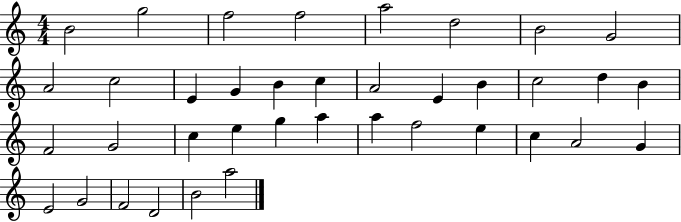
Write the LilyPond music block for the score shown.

{
  \clef treble
  \numericTimeSignature
  \time 4/4
  \key c \major
  b'2 g''2 | f''2 f''2 | a''2 d''2 | b'2 g'2 | \break a'2 c''2 | e'4 g'4 b'4 c''4 | a'2 e'4 b'4 | c''2 d''4 b'4 | \break f'2 g'2 | c''4 e''4 g''4 a''4 | a''4 f''2 e''4 | c''4 a'2 g'4 | \break e'2 g'2 | f'2 d'2 | b'2 a''2 | \bar "|."
}